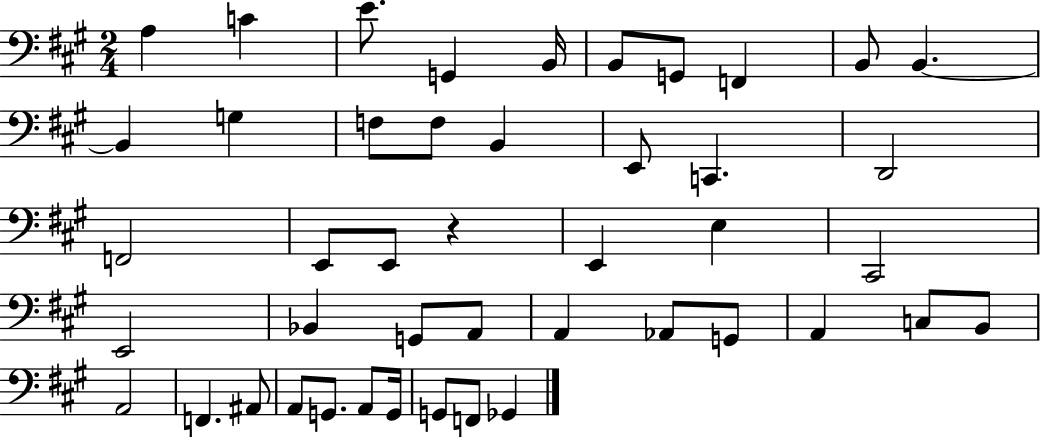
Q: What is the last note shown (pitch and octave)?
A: Gb2